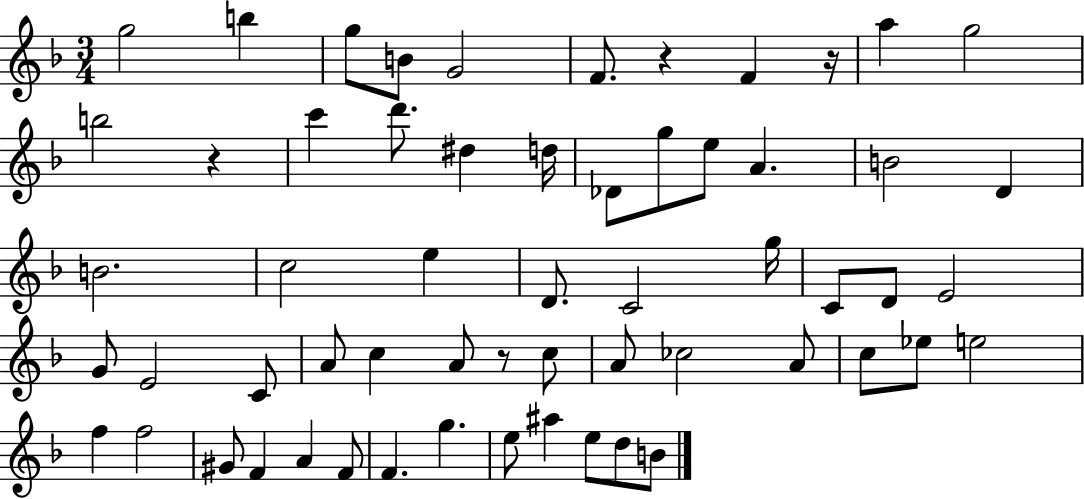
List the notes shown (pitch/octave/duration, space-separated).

G5/h B5/q G5/e B4/e G4/h F4/e. R/q F4/q R/s A5/q G5/h B5/h R/q C6/q D6/e. D#5/q D5/s Db4/e G5/e E5/e A4/q. B4/h D4/q B4/h. C5/h E5/q D4/e. C4/h G5/s C4/e D4/e E4/h G4/e E4/h C4/e A4/e C5/q A4/e R/e C5/e A4/e Cb5/h A4/e C5/e Eb5/e E5/h F5/q F5/h G#4/e F4/q A4/q F4/e F4/q. G5/q. E5/e A#5/q E5/e D5/e B4/e